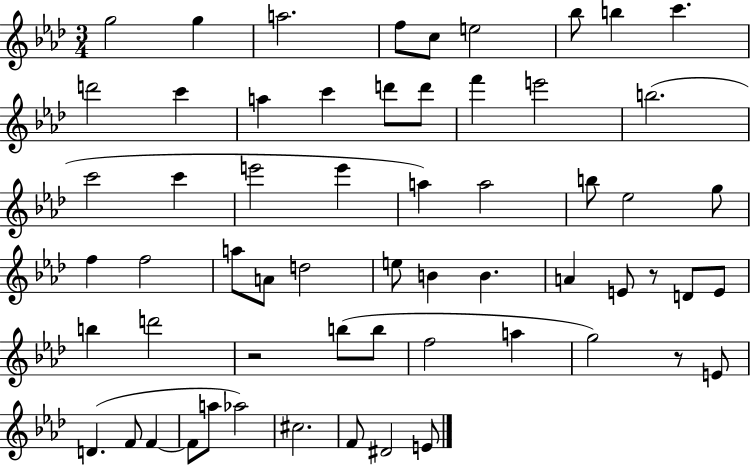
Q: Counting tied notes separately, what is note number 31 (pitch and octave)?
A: A4